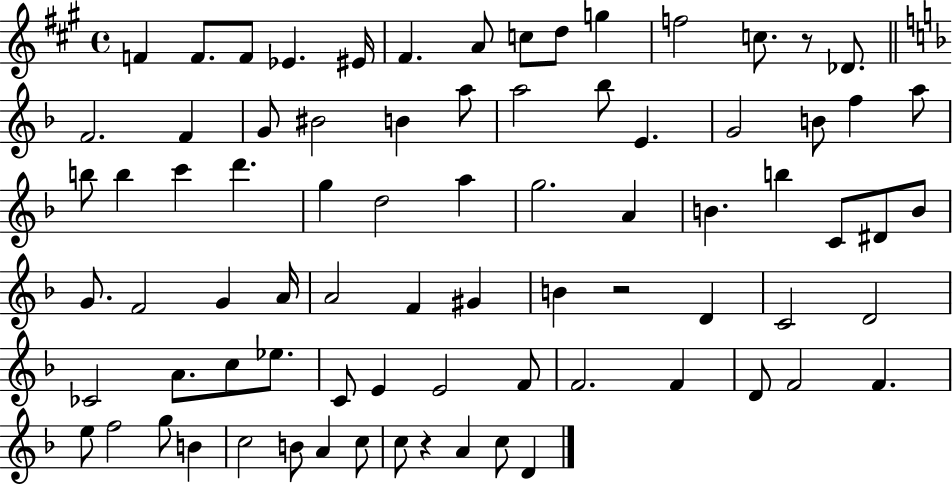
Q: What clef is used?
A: treble